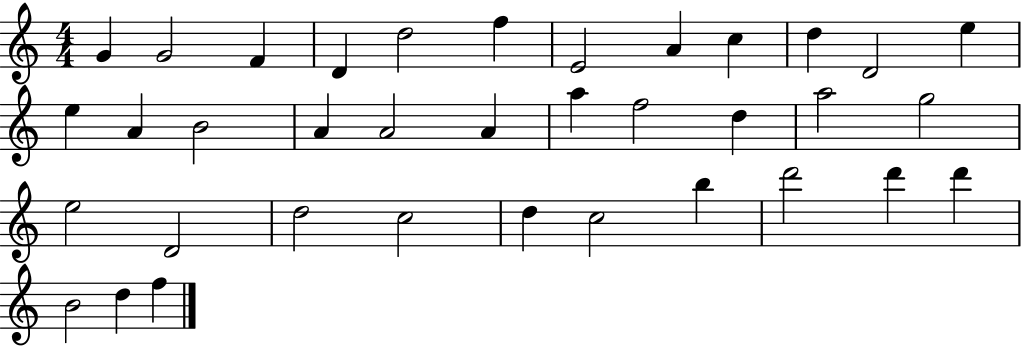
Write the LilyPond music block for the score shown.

{
  \clef treble
  \numericTimeSignature
  \time 4/4
  \key c \major
  g'4 g'2 f'4 | d'4 d''2 f''4 | e'2 a'4 c''4 | d''4 d'2 e''4 | \break e''4 a'4 b'2 | a'4 a'2 a'4 | a''4 f''2 d''4 | a''2 g''2 | \break e''2 d'2 | d''2 c''2 | d''4 c''2 b''4 | d'''2 d'''4 d'''4 | \break b'2 d''4 f''4 | \bar "|."
}